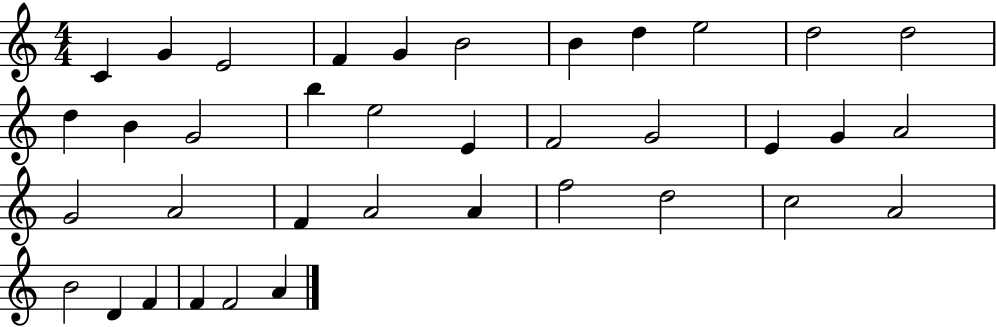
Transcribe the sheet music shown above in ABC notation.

X:1
T:
M:4/4
L:1/8
K:C
C2 G2 E4 | F2 G2 B4 | B2 d2 e4 | d4 d4 |
d2 B2 G4 | b2 e4 E2 | F4 G4 | E2 G2 A4 |
G4 A4 | F2 A4 A2 | f4 d4 | c4 A4 |
B4 D2 F2 | F2 F4 A2 |]